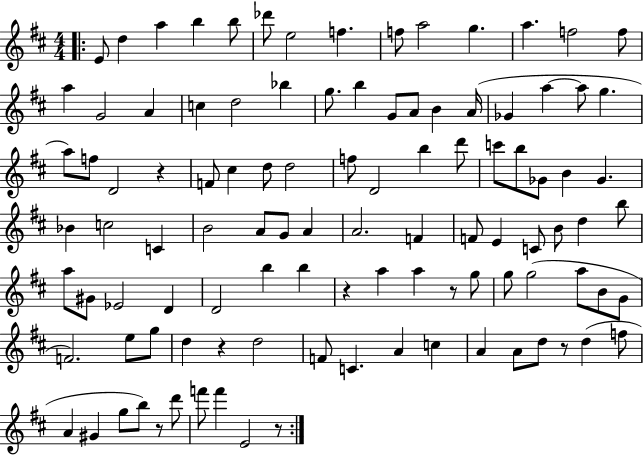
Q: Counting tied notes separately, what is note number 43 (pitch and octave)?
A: B5